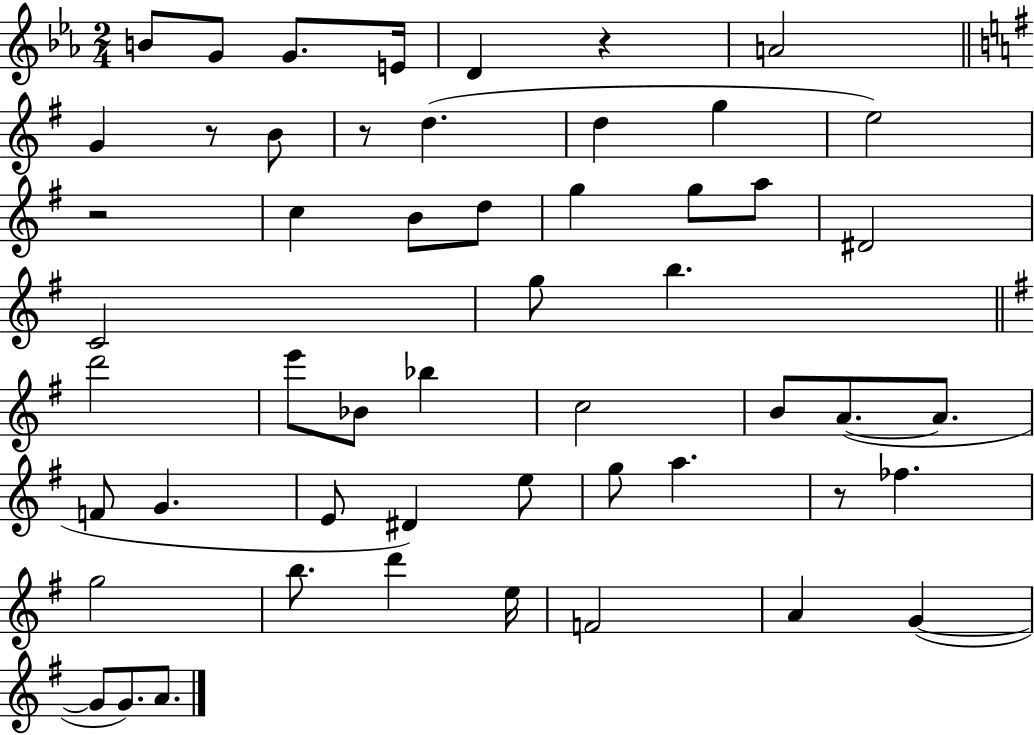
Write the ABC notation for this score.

X:1
T:
M:2/4
L:1/8
K:Eb
=B G G3/2 =E/2 | D2 z2 | =A4 ||
K:Em
G2 z B | z (d3 | d2 g2 | e4) |
z4 | c2 B d | g2 g a | ^D4 |
C4 | g b3 ||
K:G
d'4 | e' _B _b2 | c4 | B (A3/2- A3/2 |
=F G3 | E ^D2) e | g a3 | z _f3 |
g4 | b3/2 d'2 e/2 | =F4 | A2 (G2- |
G G3/2) A3/2 |]